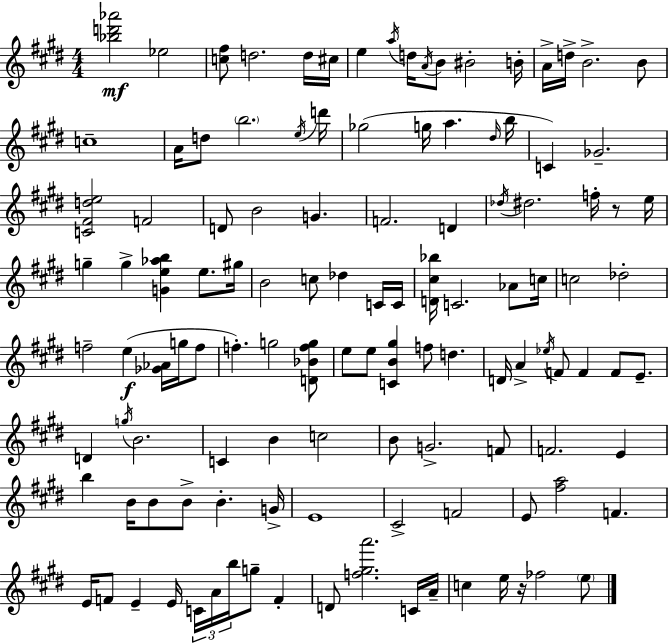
{
  \clef treble
  \numericTimeSignature
  \time 4/4
  \key e \major
  <bes'' d''' aes'''>2\mf ees''2 | <c'' fis''>8 d''2. d''16 cis''16 | e''4 \acciaccatura { a''16 } d''16 \acciaccatura { a'16 } b'8 bis'2-. b'16-. | a'16-> d''16-> b'2.-> b'8 | \break c''1-- | a'16 d''8 \parenthesize b''2. \acciaccatura { e''16 } d'''16 | ges''2( g''16 a''4. \grace { dis''16 } b''16 | c'4) ges'2.-- | \break <c' fis' d'' e''>2 f'2 | d'8 b'2 g'4. | f'2. d'4 | \acciaccatura { des''16 } dis''2. f''16-. r8 e''16 | \break g''4-- g''4-> <g' e'' aes'' b''>4 e''8. gis''16 | b'2 c''8 des''4 c'16 c'16 | <d' cis'' bes''>16 c'2. aes'8 c''16 | c''2 des''2-. | \break f''2-- e''4(\f <ges' aes'>16 g''16 f''8 | f''4.-.) g''2 <d' bes' f'' g''>8 | e''8 e''8 <c' b' gis''>4 f''8 d''4. | d'16 a'4-> \acciaccatura { ees''16 } f'8 f'4 f'8 e'8.-- | \break d'4 \acciaccatura { g''16 } b'2. | c'4 b'4 c''2 | b'8 g'2.-> f'8 | f'2. e'4 | \break b''4 b'16 b'8 b'8-> b'4.-. g'16-> | e'1 | cis'2-> f'2 | e'8 <fis'' a''>2 f'4. | \break e'16 f'8 e'4-- e'16 \tuplet 3/2 { c'16 a'16 b''16 } g''8-- f'4-. | d'8 <f'' gis'' a'''>2. c'16 a'16-- | c''4 e''16 r16 fes''2 \parenthesize e''8 | \bar "|."
}